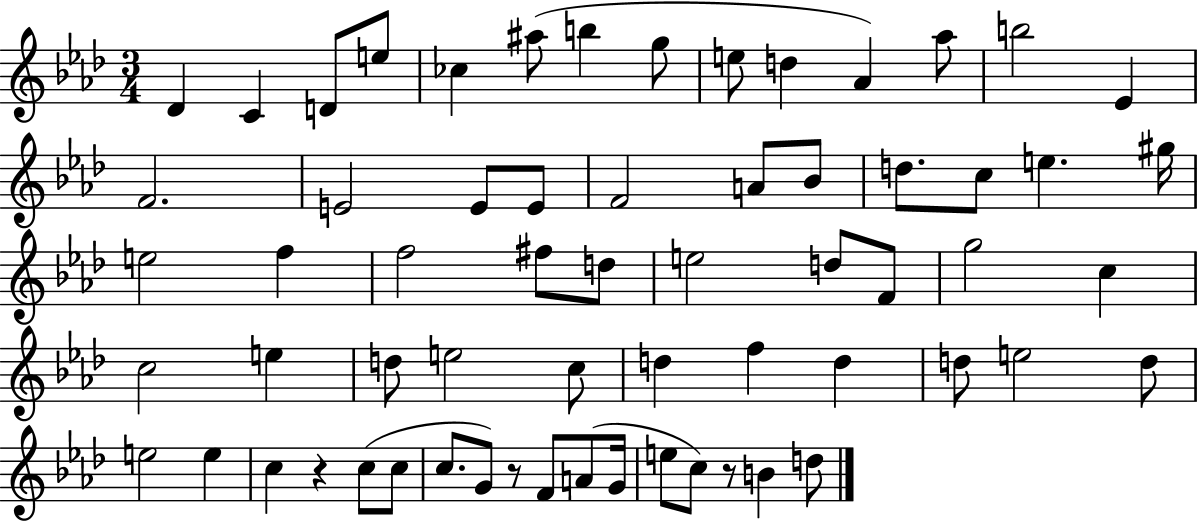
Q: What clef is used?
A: treble